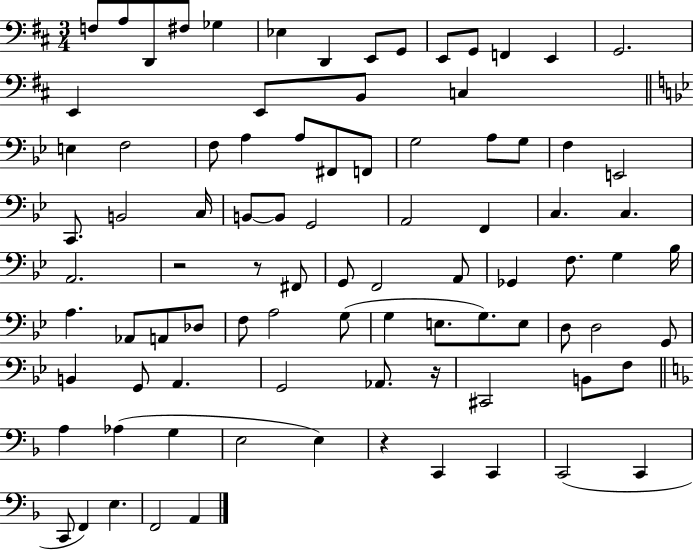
F3/e A3/e D2/e F#3/e Gb3/q Eb3/q D2/q E2/e G2/e E2/e G2/e F2/q E2/q G2/h. E2/q E2/e B2/e C3/q E3/q F3/h F3/e A3/q A3/e F#2/e F2/e G3/h A3/e G3/e F3/q E2/h C2/e. B2/h C3/s B2/e B2/e G2/h A2/h F2/q C3/q. C3/q. A2/h. R/h R/e F#2/e G2/e F2/h A2/e Gb2/q F3/e. G3/q Bb3/s A3/q. Ab2/e A2/e Db3/e F3/e A3/h G3/e G3/q E3/e. G3/e. E3/e D3/e D3/h G2/e B2/q G2/e A2/q. G2/h Ab2/e. R/s C#2/h B2/e F3/e A3/q Ab3/q G3/q E3/h E3/q R/q C2/q C2/q C2/h C2/q C2/e F2/q E3/q. F2/h A2/q